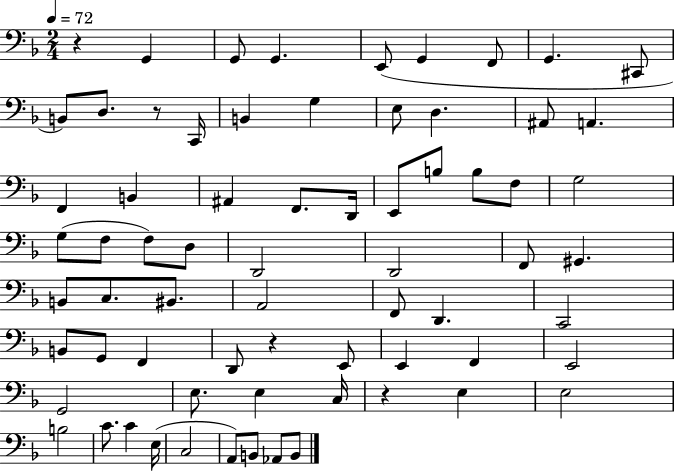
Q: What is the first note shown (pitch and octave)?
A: G2